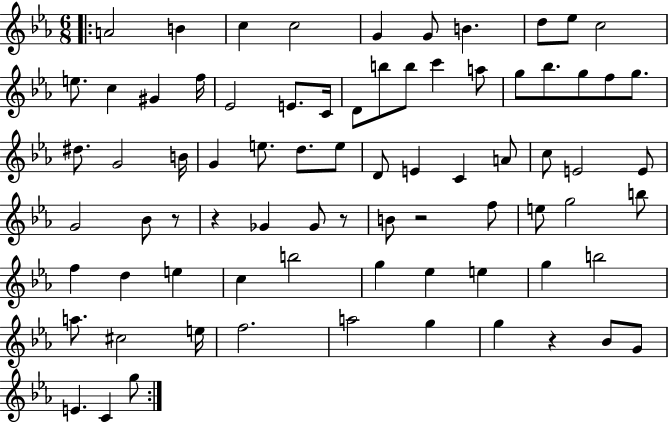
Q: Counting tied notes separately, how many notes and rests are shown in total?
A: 77